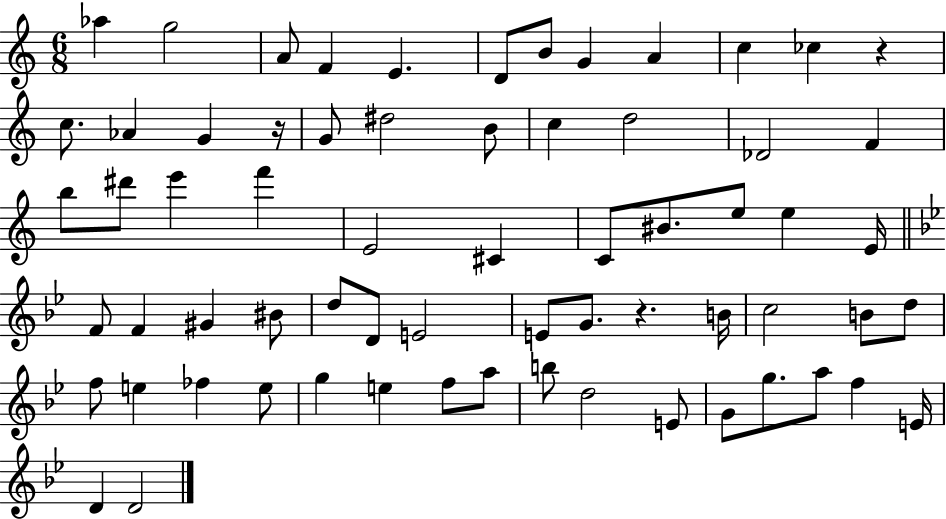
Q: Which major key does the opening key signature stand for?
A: C major